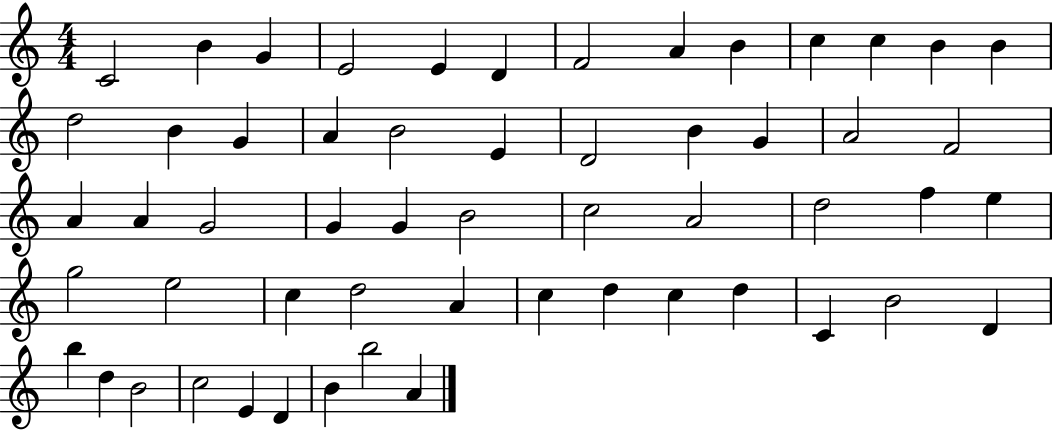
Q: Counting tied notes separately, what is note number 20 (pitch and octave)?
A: D4